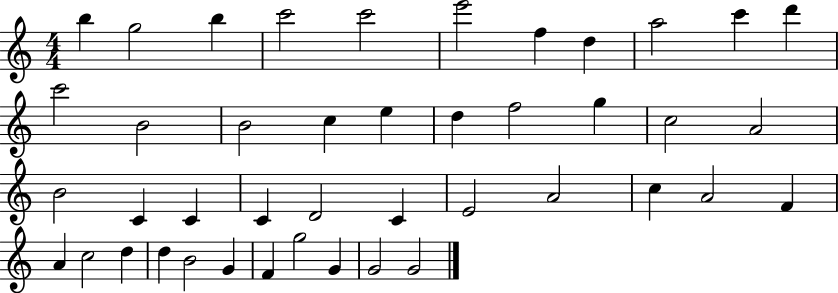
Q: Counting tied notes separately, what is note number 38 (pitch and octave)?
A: G4